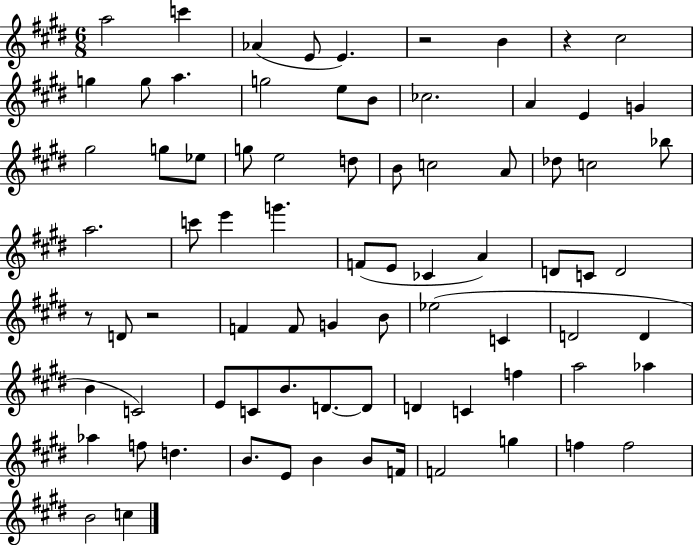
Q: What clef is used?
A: treble